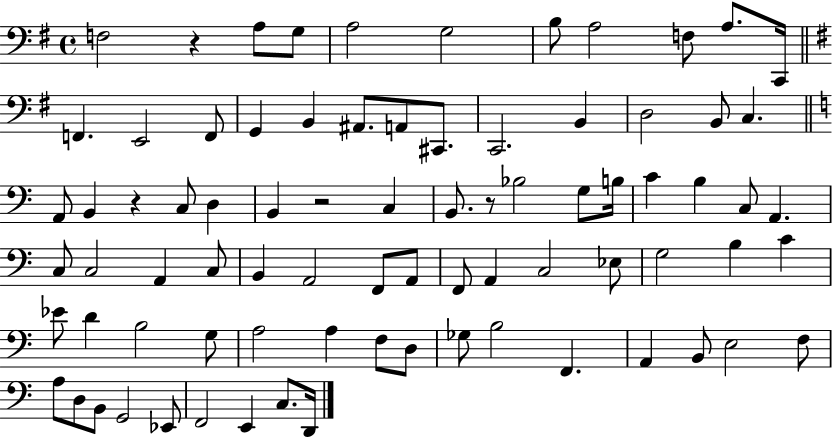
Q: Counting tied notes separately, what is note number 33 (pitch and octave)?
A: B3